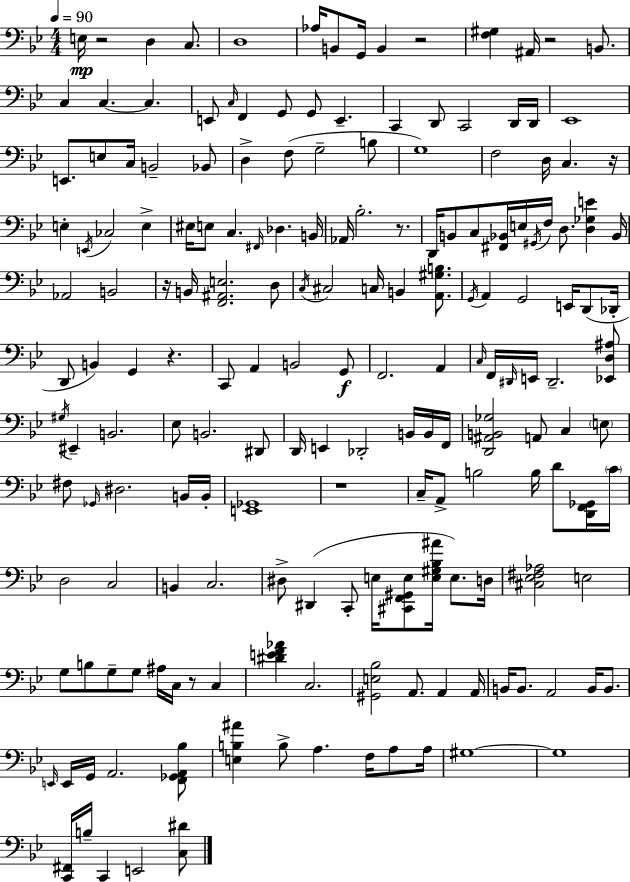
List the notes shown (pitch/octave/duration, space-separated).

E3/s R/h D3/q C3/e. D3/w Ab3/s B2/e G2/s B2/q R/h [F3,G#3]/q A#2/s R/h B2/e. C3/q C3/q. C3/q. E2/e {C3/s} F2/q G2/e G2/e E2/q. C2/q D2/e C2/h D2/s D2/s Eb2/w E2/e. E3/e C3/s B2/h Bb2/e D3/q F3/e G3/h B3/e G3/w F3/h D3/s C3/q. R/s E3/q {E2/s} Cb3/h E3/q E#3/s E3/e C3/q. {F#2/s} Db3/q. B2/s Ab2/s Bb3/h. R/e. D2/s B2/e C3/e [F#2,Bb2]/s E3/s {G#2/s} F3/s D3/e. [D3,Gb3,E4]/q Bb2/s Ab2/h B2/h R/s B2/s [F2,A#2,E3]/h. D3/e {C3/s} C#3/h C3/s B2/q [A2,G#3,B3]/e. {G2/s} A2/q G2/h E2/s D2/e Db2/s D2/e B2/q G2/q R/q. C2/e A2/q B2/h G2/e F2/h. A2/q {C3/s} F2/s {D#2/s} E2/s D#2/h. [Eb2,D3,A#3]/e {G#3/s} E#2/q B2/h. Eb3/e B2/h. D#2/e D2/s E2/q Db2/h B2/s B2/s F2/s [D2,A#2,B2,Gb3]/h A2/e C3/q E3/e F#3/e {Gb2/s} D#3/h. B2/s B2/s [E2,Gb2]/w R/w C3/s A2/e B3/h B3/s D4/e [D2,F2,Gb2]/s C4/s D3/h C3/h B2/q C3/h. D#3/e D#2/q C2/e E3/s [C#2,F2,G#2,E3]/e [E3,G#3,Bb3,A#4]/s E3/e. D3/s [C#3,Eb3,F#3,Ab3]/h E3/h G3/e B3/e G3/e G3/e A#3/s C3/s R/e C3/q [D#4,E4,F4,Ab4]/q C3/h. [G#2,E3,Bb3]/h A2/e. A2/q A2/s B2/s B2/e. A2/h B2/s B2/e. {E2/s} E2/s G2/s A2/h. [F2,Gb2,A2,Bb3]/e [E3,B3,A#4]/q B3/e A3/q. F3/s A3/e A3/s G#3/w G#3/w [C2,F#2]/s B3/s C2/q E2/h [C3,D#4]/e